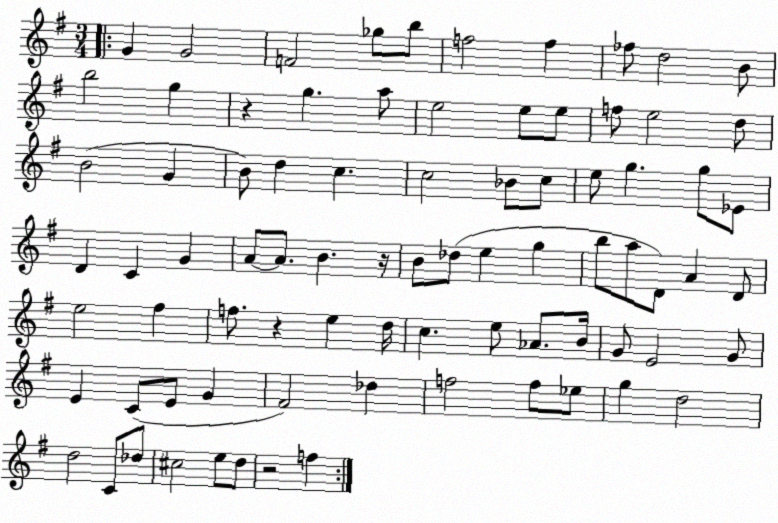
X:1
T:
M:3/4
L:1/8
K:G
|: G2 G4 | =F4 _g b | =f4 =f2 | _f d4 B |
b4 g2 | z2 g3 a | e4 e e | =f e4 d |
(B4 G2 | B) d2 c3 | c4 _B c | e g3 g _E |
D2 C2 G2 | A- A3/2 B3 z/2 | B (_d e2 g2 | b a D) A2 D |
e4 f2 | =f3/2 z2 e2 d/2 | c3 e _A3/2 B/2 | G E4 G |
E2 (C E G2 | F4) _d2 | =f4 =f _e | g2 d4 |
d4 C _d | ^c4 e d | z4 =f2 :|